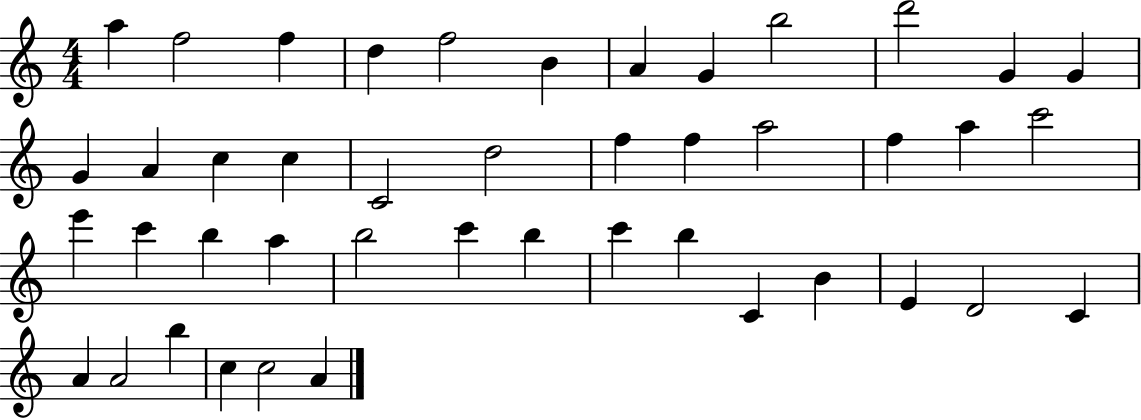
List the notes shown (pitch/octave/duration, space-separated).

A5/q F5/h F5/q D5/q F5/h B4/q A4/q G4/q B5/h D6/h G4/q G4/q G4/q A4/q C5/q C5/q C4/h D5/h F5/q F5/q A5/h F5/q A5/q C6/h E6/q C6/q B5/q A5/q B5/h C6/q B5/q C6/q B5/q C4/q B4/q E4/q D4/h C4/q A4/q A4/h B5/q C5/q C5/h A4/q